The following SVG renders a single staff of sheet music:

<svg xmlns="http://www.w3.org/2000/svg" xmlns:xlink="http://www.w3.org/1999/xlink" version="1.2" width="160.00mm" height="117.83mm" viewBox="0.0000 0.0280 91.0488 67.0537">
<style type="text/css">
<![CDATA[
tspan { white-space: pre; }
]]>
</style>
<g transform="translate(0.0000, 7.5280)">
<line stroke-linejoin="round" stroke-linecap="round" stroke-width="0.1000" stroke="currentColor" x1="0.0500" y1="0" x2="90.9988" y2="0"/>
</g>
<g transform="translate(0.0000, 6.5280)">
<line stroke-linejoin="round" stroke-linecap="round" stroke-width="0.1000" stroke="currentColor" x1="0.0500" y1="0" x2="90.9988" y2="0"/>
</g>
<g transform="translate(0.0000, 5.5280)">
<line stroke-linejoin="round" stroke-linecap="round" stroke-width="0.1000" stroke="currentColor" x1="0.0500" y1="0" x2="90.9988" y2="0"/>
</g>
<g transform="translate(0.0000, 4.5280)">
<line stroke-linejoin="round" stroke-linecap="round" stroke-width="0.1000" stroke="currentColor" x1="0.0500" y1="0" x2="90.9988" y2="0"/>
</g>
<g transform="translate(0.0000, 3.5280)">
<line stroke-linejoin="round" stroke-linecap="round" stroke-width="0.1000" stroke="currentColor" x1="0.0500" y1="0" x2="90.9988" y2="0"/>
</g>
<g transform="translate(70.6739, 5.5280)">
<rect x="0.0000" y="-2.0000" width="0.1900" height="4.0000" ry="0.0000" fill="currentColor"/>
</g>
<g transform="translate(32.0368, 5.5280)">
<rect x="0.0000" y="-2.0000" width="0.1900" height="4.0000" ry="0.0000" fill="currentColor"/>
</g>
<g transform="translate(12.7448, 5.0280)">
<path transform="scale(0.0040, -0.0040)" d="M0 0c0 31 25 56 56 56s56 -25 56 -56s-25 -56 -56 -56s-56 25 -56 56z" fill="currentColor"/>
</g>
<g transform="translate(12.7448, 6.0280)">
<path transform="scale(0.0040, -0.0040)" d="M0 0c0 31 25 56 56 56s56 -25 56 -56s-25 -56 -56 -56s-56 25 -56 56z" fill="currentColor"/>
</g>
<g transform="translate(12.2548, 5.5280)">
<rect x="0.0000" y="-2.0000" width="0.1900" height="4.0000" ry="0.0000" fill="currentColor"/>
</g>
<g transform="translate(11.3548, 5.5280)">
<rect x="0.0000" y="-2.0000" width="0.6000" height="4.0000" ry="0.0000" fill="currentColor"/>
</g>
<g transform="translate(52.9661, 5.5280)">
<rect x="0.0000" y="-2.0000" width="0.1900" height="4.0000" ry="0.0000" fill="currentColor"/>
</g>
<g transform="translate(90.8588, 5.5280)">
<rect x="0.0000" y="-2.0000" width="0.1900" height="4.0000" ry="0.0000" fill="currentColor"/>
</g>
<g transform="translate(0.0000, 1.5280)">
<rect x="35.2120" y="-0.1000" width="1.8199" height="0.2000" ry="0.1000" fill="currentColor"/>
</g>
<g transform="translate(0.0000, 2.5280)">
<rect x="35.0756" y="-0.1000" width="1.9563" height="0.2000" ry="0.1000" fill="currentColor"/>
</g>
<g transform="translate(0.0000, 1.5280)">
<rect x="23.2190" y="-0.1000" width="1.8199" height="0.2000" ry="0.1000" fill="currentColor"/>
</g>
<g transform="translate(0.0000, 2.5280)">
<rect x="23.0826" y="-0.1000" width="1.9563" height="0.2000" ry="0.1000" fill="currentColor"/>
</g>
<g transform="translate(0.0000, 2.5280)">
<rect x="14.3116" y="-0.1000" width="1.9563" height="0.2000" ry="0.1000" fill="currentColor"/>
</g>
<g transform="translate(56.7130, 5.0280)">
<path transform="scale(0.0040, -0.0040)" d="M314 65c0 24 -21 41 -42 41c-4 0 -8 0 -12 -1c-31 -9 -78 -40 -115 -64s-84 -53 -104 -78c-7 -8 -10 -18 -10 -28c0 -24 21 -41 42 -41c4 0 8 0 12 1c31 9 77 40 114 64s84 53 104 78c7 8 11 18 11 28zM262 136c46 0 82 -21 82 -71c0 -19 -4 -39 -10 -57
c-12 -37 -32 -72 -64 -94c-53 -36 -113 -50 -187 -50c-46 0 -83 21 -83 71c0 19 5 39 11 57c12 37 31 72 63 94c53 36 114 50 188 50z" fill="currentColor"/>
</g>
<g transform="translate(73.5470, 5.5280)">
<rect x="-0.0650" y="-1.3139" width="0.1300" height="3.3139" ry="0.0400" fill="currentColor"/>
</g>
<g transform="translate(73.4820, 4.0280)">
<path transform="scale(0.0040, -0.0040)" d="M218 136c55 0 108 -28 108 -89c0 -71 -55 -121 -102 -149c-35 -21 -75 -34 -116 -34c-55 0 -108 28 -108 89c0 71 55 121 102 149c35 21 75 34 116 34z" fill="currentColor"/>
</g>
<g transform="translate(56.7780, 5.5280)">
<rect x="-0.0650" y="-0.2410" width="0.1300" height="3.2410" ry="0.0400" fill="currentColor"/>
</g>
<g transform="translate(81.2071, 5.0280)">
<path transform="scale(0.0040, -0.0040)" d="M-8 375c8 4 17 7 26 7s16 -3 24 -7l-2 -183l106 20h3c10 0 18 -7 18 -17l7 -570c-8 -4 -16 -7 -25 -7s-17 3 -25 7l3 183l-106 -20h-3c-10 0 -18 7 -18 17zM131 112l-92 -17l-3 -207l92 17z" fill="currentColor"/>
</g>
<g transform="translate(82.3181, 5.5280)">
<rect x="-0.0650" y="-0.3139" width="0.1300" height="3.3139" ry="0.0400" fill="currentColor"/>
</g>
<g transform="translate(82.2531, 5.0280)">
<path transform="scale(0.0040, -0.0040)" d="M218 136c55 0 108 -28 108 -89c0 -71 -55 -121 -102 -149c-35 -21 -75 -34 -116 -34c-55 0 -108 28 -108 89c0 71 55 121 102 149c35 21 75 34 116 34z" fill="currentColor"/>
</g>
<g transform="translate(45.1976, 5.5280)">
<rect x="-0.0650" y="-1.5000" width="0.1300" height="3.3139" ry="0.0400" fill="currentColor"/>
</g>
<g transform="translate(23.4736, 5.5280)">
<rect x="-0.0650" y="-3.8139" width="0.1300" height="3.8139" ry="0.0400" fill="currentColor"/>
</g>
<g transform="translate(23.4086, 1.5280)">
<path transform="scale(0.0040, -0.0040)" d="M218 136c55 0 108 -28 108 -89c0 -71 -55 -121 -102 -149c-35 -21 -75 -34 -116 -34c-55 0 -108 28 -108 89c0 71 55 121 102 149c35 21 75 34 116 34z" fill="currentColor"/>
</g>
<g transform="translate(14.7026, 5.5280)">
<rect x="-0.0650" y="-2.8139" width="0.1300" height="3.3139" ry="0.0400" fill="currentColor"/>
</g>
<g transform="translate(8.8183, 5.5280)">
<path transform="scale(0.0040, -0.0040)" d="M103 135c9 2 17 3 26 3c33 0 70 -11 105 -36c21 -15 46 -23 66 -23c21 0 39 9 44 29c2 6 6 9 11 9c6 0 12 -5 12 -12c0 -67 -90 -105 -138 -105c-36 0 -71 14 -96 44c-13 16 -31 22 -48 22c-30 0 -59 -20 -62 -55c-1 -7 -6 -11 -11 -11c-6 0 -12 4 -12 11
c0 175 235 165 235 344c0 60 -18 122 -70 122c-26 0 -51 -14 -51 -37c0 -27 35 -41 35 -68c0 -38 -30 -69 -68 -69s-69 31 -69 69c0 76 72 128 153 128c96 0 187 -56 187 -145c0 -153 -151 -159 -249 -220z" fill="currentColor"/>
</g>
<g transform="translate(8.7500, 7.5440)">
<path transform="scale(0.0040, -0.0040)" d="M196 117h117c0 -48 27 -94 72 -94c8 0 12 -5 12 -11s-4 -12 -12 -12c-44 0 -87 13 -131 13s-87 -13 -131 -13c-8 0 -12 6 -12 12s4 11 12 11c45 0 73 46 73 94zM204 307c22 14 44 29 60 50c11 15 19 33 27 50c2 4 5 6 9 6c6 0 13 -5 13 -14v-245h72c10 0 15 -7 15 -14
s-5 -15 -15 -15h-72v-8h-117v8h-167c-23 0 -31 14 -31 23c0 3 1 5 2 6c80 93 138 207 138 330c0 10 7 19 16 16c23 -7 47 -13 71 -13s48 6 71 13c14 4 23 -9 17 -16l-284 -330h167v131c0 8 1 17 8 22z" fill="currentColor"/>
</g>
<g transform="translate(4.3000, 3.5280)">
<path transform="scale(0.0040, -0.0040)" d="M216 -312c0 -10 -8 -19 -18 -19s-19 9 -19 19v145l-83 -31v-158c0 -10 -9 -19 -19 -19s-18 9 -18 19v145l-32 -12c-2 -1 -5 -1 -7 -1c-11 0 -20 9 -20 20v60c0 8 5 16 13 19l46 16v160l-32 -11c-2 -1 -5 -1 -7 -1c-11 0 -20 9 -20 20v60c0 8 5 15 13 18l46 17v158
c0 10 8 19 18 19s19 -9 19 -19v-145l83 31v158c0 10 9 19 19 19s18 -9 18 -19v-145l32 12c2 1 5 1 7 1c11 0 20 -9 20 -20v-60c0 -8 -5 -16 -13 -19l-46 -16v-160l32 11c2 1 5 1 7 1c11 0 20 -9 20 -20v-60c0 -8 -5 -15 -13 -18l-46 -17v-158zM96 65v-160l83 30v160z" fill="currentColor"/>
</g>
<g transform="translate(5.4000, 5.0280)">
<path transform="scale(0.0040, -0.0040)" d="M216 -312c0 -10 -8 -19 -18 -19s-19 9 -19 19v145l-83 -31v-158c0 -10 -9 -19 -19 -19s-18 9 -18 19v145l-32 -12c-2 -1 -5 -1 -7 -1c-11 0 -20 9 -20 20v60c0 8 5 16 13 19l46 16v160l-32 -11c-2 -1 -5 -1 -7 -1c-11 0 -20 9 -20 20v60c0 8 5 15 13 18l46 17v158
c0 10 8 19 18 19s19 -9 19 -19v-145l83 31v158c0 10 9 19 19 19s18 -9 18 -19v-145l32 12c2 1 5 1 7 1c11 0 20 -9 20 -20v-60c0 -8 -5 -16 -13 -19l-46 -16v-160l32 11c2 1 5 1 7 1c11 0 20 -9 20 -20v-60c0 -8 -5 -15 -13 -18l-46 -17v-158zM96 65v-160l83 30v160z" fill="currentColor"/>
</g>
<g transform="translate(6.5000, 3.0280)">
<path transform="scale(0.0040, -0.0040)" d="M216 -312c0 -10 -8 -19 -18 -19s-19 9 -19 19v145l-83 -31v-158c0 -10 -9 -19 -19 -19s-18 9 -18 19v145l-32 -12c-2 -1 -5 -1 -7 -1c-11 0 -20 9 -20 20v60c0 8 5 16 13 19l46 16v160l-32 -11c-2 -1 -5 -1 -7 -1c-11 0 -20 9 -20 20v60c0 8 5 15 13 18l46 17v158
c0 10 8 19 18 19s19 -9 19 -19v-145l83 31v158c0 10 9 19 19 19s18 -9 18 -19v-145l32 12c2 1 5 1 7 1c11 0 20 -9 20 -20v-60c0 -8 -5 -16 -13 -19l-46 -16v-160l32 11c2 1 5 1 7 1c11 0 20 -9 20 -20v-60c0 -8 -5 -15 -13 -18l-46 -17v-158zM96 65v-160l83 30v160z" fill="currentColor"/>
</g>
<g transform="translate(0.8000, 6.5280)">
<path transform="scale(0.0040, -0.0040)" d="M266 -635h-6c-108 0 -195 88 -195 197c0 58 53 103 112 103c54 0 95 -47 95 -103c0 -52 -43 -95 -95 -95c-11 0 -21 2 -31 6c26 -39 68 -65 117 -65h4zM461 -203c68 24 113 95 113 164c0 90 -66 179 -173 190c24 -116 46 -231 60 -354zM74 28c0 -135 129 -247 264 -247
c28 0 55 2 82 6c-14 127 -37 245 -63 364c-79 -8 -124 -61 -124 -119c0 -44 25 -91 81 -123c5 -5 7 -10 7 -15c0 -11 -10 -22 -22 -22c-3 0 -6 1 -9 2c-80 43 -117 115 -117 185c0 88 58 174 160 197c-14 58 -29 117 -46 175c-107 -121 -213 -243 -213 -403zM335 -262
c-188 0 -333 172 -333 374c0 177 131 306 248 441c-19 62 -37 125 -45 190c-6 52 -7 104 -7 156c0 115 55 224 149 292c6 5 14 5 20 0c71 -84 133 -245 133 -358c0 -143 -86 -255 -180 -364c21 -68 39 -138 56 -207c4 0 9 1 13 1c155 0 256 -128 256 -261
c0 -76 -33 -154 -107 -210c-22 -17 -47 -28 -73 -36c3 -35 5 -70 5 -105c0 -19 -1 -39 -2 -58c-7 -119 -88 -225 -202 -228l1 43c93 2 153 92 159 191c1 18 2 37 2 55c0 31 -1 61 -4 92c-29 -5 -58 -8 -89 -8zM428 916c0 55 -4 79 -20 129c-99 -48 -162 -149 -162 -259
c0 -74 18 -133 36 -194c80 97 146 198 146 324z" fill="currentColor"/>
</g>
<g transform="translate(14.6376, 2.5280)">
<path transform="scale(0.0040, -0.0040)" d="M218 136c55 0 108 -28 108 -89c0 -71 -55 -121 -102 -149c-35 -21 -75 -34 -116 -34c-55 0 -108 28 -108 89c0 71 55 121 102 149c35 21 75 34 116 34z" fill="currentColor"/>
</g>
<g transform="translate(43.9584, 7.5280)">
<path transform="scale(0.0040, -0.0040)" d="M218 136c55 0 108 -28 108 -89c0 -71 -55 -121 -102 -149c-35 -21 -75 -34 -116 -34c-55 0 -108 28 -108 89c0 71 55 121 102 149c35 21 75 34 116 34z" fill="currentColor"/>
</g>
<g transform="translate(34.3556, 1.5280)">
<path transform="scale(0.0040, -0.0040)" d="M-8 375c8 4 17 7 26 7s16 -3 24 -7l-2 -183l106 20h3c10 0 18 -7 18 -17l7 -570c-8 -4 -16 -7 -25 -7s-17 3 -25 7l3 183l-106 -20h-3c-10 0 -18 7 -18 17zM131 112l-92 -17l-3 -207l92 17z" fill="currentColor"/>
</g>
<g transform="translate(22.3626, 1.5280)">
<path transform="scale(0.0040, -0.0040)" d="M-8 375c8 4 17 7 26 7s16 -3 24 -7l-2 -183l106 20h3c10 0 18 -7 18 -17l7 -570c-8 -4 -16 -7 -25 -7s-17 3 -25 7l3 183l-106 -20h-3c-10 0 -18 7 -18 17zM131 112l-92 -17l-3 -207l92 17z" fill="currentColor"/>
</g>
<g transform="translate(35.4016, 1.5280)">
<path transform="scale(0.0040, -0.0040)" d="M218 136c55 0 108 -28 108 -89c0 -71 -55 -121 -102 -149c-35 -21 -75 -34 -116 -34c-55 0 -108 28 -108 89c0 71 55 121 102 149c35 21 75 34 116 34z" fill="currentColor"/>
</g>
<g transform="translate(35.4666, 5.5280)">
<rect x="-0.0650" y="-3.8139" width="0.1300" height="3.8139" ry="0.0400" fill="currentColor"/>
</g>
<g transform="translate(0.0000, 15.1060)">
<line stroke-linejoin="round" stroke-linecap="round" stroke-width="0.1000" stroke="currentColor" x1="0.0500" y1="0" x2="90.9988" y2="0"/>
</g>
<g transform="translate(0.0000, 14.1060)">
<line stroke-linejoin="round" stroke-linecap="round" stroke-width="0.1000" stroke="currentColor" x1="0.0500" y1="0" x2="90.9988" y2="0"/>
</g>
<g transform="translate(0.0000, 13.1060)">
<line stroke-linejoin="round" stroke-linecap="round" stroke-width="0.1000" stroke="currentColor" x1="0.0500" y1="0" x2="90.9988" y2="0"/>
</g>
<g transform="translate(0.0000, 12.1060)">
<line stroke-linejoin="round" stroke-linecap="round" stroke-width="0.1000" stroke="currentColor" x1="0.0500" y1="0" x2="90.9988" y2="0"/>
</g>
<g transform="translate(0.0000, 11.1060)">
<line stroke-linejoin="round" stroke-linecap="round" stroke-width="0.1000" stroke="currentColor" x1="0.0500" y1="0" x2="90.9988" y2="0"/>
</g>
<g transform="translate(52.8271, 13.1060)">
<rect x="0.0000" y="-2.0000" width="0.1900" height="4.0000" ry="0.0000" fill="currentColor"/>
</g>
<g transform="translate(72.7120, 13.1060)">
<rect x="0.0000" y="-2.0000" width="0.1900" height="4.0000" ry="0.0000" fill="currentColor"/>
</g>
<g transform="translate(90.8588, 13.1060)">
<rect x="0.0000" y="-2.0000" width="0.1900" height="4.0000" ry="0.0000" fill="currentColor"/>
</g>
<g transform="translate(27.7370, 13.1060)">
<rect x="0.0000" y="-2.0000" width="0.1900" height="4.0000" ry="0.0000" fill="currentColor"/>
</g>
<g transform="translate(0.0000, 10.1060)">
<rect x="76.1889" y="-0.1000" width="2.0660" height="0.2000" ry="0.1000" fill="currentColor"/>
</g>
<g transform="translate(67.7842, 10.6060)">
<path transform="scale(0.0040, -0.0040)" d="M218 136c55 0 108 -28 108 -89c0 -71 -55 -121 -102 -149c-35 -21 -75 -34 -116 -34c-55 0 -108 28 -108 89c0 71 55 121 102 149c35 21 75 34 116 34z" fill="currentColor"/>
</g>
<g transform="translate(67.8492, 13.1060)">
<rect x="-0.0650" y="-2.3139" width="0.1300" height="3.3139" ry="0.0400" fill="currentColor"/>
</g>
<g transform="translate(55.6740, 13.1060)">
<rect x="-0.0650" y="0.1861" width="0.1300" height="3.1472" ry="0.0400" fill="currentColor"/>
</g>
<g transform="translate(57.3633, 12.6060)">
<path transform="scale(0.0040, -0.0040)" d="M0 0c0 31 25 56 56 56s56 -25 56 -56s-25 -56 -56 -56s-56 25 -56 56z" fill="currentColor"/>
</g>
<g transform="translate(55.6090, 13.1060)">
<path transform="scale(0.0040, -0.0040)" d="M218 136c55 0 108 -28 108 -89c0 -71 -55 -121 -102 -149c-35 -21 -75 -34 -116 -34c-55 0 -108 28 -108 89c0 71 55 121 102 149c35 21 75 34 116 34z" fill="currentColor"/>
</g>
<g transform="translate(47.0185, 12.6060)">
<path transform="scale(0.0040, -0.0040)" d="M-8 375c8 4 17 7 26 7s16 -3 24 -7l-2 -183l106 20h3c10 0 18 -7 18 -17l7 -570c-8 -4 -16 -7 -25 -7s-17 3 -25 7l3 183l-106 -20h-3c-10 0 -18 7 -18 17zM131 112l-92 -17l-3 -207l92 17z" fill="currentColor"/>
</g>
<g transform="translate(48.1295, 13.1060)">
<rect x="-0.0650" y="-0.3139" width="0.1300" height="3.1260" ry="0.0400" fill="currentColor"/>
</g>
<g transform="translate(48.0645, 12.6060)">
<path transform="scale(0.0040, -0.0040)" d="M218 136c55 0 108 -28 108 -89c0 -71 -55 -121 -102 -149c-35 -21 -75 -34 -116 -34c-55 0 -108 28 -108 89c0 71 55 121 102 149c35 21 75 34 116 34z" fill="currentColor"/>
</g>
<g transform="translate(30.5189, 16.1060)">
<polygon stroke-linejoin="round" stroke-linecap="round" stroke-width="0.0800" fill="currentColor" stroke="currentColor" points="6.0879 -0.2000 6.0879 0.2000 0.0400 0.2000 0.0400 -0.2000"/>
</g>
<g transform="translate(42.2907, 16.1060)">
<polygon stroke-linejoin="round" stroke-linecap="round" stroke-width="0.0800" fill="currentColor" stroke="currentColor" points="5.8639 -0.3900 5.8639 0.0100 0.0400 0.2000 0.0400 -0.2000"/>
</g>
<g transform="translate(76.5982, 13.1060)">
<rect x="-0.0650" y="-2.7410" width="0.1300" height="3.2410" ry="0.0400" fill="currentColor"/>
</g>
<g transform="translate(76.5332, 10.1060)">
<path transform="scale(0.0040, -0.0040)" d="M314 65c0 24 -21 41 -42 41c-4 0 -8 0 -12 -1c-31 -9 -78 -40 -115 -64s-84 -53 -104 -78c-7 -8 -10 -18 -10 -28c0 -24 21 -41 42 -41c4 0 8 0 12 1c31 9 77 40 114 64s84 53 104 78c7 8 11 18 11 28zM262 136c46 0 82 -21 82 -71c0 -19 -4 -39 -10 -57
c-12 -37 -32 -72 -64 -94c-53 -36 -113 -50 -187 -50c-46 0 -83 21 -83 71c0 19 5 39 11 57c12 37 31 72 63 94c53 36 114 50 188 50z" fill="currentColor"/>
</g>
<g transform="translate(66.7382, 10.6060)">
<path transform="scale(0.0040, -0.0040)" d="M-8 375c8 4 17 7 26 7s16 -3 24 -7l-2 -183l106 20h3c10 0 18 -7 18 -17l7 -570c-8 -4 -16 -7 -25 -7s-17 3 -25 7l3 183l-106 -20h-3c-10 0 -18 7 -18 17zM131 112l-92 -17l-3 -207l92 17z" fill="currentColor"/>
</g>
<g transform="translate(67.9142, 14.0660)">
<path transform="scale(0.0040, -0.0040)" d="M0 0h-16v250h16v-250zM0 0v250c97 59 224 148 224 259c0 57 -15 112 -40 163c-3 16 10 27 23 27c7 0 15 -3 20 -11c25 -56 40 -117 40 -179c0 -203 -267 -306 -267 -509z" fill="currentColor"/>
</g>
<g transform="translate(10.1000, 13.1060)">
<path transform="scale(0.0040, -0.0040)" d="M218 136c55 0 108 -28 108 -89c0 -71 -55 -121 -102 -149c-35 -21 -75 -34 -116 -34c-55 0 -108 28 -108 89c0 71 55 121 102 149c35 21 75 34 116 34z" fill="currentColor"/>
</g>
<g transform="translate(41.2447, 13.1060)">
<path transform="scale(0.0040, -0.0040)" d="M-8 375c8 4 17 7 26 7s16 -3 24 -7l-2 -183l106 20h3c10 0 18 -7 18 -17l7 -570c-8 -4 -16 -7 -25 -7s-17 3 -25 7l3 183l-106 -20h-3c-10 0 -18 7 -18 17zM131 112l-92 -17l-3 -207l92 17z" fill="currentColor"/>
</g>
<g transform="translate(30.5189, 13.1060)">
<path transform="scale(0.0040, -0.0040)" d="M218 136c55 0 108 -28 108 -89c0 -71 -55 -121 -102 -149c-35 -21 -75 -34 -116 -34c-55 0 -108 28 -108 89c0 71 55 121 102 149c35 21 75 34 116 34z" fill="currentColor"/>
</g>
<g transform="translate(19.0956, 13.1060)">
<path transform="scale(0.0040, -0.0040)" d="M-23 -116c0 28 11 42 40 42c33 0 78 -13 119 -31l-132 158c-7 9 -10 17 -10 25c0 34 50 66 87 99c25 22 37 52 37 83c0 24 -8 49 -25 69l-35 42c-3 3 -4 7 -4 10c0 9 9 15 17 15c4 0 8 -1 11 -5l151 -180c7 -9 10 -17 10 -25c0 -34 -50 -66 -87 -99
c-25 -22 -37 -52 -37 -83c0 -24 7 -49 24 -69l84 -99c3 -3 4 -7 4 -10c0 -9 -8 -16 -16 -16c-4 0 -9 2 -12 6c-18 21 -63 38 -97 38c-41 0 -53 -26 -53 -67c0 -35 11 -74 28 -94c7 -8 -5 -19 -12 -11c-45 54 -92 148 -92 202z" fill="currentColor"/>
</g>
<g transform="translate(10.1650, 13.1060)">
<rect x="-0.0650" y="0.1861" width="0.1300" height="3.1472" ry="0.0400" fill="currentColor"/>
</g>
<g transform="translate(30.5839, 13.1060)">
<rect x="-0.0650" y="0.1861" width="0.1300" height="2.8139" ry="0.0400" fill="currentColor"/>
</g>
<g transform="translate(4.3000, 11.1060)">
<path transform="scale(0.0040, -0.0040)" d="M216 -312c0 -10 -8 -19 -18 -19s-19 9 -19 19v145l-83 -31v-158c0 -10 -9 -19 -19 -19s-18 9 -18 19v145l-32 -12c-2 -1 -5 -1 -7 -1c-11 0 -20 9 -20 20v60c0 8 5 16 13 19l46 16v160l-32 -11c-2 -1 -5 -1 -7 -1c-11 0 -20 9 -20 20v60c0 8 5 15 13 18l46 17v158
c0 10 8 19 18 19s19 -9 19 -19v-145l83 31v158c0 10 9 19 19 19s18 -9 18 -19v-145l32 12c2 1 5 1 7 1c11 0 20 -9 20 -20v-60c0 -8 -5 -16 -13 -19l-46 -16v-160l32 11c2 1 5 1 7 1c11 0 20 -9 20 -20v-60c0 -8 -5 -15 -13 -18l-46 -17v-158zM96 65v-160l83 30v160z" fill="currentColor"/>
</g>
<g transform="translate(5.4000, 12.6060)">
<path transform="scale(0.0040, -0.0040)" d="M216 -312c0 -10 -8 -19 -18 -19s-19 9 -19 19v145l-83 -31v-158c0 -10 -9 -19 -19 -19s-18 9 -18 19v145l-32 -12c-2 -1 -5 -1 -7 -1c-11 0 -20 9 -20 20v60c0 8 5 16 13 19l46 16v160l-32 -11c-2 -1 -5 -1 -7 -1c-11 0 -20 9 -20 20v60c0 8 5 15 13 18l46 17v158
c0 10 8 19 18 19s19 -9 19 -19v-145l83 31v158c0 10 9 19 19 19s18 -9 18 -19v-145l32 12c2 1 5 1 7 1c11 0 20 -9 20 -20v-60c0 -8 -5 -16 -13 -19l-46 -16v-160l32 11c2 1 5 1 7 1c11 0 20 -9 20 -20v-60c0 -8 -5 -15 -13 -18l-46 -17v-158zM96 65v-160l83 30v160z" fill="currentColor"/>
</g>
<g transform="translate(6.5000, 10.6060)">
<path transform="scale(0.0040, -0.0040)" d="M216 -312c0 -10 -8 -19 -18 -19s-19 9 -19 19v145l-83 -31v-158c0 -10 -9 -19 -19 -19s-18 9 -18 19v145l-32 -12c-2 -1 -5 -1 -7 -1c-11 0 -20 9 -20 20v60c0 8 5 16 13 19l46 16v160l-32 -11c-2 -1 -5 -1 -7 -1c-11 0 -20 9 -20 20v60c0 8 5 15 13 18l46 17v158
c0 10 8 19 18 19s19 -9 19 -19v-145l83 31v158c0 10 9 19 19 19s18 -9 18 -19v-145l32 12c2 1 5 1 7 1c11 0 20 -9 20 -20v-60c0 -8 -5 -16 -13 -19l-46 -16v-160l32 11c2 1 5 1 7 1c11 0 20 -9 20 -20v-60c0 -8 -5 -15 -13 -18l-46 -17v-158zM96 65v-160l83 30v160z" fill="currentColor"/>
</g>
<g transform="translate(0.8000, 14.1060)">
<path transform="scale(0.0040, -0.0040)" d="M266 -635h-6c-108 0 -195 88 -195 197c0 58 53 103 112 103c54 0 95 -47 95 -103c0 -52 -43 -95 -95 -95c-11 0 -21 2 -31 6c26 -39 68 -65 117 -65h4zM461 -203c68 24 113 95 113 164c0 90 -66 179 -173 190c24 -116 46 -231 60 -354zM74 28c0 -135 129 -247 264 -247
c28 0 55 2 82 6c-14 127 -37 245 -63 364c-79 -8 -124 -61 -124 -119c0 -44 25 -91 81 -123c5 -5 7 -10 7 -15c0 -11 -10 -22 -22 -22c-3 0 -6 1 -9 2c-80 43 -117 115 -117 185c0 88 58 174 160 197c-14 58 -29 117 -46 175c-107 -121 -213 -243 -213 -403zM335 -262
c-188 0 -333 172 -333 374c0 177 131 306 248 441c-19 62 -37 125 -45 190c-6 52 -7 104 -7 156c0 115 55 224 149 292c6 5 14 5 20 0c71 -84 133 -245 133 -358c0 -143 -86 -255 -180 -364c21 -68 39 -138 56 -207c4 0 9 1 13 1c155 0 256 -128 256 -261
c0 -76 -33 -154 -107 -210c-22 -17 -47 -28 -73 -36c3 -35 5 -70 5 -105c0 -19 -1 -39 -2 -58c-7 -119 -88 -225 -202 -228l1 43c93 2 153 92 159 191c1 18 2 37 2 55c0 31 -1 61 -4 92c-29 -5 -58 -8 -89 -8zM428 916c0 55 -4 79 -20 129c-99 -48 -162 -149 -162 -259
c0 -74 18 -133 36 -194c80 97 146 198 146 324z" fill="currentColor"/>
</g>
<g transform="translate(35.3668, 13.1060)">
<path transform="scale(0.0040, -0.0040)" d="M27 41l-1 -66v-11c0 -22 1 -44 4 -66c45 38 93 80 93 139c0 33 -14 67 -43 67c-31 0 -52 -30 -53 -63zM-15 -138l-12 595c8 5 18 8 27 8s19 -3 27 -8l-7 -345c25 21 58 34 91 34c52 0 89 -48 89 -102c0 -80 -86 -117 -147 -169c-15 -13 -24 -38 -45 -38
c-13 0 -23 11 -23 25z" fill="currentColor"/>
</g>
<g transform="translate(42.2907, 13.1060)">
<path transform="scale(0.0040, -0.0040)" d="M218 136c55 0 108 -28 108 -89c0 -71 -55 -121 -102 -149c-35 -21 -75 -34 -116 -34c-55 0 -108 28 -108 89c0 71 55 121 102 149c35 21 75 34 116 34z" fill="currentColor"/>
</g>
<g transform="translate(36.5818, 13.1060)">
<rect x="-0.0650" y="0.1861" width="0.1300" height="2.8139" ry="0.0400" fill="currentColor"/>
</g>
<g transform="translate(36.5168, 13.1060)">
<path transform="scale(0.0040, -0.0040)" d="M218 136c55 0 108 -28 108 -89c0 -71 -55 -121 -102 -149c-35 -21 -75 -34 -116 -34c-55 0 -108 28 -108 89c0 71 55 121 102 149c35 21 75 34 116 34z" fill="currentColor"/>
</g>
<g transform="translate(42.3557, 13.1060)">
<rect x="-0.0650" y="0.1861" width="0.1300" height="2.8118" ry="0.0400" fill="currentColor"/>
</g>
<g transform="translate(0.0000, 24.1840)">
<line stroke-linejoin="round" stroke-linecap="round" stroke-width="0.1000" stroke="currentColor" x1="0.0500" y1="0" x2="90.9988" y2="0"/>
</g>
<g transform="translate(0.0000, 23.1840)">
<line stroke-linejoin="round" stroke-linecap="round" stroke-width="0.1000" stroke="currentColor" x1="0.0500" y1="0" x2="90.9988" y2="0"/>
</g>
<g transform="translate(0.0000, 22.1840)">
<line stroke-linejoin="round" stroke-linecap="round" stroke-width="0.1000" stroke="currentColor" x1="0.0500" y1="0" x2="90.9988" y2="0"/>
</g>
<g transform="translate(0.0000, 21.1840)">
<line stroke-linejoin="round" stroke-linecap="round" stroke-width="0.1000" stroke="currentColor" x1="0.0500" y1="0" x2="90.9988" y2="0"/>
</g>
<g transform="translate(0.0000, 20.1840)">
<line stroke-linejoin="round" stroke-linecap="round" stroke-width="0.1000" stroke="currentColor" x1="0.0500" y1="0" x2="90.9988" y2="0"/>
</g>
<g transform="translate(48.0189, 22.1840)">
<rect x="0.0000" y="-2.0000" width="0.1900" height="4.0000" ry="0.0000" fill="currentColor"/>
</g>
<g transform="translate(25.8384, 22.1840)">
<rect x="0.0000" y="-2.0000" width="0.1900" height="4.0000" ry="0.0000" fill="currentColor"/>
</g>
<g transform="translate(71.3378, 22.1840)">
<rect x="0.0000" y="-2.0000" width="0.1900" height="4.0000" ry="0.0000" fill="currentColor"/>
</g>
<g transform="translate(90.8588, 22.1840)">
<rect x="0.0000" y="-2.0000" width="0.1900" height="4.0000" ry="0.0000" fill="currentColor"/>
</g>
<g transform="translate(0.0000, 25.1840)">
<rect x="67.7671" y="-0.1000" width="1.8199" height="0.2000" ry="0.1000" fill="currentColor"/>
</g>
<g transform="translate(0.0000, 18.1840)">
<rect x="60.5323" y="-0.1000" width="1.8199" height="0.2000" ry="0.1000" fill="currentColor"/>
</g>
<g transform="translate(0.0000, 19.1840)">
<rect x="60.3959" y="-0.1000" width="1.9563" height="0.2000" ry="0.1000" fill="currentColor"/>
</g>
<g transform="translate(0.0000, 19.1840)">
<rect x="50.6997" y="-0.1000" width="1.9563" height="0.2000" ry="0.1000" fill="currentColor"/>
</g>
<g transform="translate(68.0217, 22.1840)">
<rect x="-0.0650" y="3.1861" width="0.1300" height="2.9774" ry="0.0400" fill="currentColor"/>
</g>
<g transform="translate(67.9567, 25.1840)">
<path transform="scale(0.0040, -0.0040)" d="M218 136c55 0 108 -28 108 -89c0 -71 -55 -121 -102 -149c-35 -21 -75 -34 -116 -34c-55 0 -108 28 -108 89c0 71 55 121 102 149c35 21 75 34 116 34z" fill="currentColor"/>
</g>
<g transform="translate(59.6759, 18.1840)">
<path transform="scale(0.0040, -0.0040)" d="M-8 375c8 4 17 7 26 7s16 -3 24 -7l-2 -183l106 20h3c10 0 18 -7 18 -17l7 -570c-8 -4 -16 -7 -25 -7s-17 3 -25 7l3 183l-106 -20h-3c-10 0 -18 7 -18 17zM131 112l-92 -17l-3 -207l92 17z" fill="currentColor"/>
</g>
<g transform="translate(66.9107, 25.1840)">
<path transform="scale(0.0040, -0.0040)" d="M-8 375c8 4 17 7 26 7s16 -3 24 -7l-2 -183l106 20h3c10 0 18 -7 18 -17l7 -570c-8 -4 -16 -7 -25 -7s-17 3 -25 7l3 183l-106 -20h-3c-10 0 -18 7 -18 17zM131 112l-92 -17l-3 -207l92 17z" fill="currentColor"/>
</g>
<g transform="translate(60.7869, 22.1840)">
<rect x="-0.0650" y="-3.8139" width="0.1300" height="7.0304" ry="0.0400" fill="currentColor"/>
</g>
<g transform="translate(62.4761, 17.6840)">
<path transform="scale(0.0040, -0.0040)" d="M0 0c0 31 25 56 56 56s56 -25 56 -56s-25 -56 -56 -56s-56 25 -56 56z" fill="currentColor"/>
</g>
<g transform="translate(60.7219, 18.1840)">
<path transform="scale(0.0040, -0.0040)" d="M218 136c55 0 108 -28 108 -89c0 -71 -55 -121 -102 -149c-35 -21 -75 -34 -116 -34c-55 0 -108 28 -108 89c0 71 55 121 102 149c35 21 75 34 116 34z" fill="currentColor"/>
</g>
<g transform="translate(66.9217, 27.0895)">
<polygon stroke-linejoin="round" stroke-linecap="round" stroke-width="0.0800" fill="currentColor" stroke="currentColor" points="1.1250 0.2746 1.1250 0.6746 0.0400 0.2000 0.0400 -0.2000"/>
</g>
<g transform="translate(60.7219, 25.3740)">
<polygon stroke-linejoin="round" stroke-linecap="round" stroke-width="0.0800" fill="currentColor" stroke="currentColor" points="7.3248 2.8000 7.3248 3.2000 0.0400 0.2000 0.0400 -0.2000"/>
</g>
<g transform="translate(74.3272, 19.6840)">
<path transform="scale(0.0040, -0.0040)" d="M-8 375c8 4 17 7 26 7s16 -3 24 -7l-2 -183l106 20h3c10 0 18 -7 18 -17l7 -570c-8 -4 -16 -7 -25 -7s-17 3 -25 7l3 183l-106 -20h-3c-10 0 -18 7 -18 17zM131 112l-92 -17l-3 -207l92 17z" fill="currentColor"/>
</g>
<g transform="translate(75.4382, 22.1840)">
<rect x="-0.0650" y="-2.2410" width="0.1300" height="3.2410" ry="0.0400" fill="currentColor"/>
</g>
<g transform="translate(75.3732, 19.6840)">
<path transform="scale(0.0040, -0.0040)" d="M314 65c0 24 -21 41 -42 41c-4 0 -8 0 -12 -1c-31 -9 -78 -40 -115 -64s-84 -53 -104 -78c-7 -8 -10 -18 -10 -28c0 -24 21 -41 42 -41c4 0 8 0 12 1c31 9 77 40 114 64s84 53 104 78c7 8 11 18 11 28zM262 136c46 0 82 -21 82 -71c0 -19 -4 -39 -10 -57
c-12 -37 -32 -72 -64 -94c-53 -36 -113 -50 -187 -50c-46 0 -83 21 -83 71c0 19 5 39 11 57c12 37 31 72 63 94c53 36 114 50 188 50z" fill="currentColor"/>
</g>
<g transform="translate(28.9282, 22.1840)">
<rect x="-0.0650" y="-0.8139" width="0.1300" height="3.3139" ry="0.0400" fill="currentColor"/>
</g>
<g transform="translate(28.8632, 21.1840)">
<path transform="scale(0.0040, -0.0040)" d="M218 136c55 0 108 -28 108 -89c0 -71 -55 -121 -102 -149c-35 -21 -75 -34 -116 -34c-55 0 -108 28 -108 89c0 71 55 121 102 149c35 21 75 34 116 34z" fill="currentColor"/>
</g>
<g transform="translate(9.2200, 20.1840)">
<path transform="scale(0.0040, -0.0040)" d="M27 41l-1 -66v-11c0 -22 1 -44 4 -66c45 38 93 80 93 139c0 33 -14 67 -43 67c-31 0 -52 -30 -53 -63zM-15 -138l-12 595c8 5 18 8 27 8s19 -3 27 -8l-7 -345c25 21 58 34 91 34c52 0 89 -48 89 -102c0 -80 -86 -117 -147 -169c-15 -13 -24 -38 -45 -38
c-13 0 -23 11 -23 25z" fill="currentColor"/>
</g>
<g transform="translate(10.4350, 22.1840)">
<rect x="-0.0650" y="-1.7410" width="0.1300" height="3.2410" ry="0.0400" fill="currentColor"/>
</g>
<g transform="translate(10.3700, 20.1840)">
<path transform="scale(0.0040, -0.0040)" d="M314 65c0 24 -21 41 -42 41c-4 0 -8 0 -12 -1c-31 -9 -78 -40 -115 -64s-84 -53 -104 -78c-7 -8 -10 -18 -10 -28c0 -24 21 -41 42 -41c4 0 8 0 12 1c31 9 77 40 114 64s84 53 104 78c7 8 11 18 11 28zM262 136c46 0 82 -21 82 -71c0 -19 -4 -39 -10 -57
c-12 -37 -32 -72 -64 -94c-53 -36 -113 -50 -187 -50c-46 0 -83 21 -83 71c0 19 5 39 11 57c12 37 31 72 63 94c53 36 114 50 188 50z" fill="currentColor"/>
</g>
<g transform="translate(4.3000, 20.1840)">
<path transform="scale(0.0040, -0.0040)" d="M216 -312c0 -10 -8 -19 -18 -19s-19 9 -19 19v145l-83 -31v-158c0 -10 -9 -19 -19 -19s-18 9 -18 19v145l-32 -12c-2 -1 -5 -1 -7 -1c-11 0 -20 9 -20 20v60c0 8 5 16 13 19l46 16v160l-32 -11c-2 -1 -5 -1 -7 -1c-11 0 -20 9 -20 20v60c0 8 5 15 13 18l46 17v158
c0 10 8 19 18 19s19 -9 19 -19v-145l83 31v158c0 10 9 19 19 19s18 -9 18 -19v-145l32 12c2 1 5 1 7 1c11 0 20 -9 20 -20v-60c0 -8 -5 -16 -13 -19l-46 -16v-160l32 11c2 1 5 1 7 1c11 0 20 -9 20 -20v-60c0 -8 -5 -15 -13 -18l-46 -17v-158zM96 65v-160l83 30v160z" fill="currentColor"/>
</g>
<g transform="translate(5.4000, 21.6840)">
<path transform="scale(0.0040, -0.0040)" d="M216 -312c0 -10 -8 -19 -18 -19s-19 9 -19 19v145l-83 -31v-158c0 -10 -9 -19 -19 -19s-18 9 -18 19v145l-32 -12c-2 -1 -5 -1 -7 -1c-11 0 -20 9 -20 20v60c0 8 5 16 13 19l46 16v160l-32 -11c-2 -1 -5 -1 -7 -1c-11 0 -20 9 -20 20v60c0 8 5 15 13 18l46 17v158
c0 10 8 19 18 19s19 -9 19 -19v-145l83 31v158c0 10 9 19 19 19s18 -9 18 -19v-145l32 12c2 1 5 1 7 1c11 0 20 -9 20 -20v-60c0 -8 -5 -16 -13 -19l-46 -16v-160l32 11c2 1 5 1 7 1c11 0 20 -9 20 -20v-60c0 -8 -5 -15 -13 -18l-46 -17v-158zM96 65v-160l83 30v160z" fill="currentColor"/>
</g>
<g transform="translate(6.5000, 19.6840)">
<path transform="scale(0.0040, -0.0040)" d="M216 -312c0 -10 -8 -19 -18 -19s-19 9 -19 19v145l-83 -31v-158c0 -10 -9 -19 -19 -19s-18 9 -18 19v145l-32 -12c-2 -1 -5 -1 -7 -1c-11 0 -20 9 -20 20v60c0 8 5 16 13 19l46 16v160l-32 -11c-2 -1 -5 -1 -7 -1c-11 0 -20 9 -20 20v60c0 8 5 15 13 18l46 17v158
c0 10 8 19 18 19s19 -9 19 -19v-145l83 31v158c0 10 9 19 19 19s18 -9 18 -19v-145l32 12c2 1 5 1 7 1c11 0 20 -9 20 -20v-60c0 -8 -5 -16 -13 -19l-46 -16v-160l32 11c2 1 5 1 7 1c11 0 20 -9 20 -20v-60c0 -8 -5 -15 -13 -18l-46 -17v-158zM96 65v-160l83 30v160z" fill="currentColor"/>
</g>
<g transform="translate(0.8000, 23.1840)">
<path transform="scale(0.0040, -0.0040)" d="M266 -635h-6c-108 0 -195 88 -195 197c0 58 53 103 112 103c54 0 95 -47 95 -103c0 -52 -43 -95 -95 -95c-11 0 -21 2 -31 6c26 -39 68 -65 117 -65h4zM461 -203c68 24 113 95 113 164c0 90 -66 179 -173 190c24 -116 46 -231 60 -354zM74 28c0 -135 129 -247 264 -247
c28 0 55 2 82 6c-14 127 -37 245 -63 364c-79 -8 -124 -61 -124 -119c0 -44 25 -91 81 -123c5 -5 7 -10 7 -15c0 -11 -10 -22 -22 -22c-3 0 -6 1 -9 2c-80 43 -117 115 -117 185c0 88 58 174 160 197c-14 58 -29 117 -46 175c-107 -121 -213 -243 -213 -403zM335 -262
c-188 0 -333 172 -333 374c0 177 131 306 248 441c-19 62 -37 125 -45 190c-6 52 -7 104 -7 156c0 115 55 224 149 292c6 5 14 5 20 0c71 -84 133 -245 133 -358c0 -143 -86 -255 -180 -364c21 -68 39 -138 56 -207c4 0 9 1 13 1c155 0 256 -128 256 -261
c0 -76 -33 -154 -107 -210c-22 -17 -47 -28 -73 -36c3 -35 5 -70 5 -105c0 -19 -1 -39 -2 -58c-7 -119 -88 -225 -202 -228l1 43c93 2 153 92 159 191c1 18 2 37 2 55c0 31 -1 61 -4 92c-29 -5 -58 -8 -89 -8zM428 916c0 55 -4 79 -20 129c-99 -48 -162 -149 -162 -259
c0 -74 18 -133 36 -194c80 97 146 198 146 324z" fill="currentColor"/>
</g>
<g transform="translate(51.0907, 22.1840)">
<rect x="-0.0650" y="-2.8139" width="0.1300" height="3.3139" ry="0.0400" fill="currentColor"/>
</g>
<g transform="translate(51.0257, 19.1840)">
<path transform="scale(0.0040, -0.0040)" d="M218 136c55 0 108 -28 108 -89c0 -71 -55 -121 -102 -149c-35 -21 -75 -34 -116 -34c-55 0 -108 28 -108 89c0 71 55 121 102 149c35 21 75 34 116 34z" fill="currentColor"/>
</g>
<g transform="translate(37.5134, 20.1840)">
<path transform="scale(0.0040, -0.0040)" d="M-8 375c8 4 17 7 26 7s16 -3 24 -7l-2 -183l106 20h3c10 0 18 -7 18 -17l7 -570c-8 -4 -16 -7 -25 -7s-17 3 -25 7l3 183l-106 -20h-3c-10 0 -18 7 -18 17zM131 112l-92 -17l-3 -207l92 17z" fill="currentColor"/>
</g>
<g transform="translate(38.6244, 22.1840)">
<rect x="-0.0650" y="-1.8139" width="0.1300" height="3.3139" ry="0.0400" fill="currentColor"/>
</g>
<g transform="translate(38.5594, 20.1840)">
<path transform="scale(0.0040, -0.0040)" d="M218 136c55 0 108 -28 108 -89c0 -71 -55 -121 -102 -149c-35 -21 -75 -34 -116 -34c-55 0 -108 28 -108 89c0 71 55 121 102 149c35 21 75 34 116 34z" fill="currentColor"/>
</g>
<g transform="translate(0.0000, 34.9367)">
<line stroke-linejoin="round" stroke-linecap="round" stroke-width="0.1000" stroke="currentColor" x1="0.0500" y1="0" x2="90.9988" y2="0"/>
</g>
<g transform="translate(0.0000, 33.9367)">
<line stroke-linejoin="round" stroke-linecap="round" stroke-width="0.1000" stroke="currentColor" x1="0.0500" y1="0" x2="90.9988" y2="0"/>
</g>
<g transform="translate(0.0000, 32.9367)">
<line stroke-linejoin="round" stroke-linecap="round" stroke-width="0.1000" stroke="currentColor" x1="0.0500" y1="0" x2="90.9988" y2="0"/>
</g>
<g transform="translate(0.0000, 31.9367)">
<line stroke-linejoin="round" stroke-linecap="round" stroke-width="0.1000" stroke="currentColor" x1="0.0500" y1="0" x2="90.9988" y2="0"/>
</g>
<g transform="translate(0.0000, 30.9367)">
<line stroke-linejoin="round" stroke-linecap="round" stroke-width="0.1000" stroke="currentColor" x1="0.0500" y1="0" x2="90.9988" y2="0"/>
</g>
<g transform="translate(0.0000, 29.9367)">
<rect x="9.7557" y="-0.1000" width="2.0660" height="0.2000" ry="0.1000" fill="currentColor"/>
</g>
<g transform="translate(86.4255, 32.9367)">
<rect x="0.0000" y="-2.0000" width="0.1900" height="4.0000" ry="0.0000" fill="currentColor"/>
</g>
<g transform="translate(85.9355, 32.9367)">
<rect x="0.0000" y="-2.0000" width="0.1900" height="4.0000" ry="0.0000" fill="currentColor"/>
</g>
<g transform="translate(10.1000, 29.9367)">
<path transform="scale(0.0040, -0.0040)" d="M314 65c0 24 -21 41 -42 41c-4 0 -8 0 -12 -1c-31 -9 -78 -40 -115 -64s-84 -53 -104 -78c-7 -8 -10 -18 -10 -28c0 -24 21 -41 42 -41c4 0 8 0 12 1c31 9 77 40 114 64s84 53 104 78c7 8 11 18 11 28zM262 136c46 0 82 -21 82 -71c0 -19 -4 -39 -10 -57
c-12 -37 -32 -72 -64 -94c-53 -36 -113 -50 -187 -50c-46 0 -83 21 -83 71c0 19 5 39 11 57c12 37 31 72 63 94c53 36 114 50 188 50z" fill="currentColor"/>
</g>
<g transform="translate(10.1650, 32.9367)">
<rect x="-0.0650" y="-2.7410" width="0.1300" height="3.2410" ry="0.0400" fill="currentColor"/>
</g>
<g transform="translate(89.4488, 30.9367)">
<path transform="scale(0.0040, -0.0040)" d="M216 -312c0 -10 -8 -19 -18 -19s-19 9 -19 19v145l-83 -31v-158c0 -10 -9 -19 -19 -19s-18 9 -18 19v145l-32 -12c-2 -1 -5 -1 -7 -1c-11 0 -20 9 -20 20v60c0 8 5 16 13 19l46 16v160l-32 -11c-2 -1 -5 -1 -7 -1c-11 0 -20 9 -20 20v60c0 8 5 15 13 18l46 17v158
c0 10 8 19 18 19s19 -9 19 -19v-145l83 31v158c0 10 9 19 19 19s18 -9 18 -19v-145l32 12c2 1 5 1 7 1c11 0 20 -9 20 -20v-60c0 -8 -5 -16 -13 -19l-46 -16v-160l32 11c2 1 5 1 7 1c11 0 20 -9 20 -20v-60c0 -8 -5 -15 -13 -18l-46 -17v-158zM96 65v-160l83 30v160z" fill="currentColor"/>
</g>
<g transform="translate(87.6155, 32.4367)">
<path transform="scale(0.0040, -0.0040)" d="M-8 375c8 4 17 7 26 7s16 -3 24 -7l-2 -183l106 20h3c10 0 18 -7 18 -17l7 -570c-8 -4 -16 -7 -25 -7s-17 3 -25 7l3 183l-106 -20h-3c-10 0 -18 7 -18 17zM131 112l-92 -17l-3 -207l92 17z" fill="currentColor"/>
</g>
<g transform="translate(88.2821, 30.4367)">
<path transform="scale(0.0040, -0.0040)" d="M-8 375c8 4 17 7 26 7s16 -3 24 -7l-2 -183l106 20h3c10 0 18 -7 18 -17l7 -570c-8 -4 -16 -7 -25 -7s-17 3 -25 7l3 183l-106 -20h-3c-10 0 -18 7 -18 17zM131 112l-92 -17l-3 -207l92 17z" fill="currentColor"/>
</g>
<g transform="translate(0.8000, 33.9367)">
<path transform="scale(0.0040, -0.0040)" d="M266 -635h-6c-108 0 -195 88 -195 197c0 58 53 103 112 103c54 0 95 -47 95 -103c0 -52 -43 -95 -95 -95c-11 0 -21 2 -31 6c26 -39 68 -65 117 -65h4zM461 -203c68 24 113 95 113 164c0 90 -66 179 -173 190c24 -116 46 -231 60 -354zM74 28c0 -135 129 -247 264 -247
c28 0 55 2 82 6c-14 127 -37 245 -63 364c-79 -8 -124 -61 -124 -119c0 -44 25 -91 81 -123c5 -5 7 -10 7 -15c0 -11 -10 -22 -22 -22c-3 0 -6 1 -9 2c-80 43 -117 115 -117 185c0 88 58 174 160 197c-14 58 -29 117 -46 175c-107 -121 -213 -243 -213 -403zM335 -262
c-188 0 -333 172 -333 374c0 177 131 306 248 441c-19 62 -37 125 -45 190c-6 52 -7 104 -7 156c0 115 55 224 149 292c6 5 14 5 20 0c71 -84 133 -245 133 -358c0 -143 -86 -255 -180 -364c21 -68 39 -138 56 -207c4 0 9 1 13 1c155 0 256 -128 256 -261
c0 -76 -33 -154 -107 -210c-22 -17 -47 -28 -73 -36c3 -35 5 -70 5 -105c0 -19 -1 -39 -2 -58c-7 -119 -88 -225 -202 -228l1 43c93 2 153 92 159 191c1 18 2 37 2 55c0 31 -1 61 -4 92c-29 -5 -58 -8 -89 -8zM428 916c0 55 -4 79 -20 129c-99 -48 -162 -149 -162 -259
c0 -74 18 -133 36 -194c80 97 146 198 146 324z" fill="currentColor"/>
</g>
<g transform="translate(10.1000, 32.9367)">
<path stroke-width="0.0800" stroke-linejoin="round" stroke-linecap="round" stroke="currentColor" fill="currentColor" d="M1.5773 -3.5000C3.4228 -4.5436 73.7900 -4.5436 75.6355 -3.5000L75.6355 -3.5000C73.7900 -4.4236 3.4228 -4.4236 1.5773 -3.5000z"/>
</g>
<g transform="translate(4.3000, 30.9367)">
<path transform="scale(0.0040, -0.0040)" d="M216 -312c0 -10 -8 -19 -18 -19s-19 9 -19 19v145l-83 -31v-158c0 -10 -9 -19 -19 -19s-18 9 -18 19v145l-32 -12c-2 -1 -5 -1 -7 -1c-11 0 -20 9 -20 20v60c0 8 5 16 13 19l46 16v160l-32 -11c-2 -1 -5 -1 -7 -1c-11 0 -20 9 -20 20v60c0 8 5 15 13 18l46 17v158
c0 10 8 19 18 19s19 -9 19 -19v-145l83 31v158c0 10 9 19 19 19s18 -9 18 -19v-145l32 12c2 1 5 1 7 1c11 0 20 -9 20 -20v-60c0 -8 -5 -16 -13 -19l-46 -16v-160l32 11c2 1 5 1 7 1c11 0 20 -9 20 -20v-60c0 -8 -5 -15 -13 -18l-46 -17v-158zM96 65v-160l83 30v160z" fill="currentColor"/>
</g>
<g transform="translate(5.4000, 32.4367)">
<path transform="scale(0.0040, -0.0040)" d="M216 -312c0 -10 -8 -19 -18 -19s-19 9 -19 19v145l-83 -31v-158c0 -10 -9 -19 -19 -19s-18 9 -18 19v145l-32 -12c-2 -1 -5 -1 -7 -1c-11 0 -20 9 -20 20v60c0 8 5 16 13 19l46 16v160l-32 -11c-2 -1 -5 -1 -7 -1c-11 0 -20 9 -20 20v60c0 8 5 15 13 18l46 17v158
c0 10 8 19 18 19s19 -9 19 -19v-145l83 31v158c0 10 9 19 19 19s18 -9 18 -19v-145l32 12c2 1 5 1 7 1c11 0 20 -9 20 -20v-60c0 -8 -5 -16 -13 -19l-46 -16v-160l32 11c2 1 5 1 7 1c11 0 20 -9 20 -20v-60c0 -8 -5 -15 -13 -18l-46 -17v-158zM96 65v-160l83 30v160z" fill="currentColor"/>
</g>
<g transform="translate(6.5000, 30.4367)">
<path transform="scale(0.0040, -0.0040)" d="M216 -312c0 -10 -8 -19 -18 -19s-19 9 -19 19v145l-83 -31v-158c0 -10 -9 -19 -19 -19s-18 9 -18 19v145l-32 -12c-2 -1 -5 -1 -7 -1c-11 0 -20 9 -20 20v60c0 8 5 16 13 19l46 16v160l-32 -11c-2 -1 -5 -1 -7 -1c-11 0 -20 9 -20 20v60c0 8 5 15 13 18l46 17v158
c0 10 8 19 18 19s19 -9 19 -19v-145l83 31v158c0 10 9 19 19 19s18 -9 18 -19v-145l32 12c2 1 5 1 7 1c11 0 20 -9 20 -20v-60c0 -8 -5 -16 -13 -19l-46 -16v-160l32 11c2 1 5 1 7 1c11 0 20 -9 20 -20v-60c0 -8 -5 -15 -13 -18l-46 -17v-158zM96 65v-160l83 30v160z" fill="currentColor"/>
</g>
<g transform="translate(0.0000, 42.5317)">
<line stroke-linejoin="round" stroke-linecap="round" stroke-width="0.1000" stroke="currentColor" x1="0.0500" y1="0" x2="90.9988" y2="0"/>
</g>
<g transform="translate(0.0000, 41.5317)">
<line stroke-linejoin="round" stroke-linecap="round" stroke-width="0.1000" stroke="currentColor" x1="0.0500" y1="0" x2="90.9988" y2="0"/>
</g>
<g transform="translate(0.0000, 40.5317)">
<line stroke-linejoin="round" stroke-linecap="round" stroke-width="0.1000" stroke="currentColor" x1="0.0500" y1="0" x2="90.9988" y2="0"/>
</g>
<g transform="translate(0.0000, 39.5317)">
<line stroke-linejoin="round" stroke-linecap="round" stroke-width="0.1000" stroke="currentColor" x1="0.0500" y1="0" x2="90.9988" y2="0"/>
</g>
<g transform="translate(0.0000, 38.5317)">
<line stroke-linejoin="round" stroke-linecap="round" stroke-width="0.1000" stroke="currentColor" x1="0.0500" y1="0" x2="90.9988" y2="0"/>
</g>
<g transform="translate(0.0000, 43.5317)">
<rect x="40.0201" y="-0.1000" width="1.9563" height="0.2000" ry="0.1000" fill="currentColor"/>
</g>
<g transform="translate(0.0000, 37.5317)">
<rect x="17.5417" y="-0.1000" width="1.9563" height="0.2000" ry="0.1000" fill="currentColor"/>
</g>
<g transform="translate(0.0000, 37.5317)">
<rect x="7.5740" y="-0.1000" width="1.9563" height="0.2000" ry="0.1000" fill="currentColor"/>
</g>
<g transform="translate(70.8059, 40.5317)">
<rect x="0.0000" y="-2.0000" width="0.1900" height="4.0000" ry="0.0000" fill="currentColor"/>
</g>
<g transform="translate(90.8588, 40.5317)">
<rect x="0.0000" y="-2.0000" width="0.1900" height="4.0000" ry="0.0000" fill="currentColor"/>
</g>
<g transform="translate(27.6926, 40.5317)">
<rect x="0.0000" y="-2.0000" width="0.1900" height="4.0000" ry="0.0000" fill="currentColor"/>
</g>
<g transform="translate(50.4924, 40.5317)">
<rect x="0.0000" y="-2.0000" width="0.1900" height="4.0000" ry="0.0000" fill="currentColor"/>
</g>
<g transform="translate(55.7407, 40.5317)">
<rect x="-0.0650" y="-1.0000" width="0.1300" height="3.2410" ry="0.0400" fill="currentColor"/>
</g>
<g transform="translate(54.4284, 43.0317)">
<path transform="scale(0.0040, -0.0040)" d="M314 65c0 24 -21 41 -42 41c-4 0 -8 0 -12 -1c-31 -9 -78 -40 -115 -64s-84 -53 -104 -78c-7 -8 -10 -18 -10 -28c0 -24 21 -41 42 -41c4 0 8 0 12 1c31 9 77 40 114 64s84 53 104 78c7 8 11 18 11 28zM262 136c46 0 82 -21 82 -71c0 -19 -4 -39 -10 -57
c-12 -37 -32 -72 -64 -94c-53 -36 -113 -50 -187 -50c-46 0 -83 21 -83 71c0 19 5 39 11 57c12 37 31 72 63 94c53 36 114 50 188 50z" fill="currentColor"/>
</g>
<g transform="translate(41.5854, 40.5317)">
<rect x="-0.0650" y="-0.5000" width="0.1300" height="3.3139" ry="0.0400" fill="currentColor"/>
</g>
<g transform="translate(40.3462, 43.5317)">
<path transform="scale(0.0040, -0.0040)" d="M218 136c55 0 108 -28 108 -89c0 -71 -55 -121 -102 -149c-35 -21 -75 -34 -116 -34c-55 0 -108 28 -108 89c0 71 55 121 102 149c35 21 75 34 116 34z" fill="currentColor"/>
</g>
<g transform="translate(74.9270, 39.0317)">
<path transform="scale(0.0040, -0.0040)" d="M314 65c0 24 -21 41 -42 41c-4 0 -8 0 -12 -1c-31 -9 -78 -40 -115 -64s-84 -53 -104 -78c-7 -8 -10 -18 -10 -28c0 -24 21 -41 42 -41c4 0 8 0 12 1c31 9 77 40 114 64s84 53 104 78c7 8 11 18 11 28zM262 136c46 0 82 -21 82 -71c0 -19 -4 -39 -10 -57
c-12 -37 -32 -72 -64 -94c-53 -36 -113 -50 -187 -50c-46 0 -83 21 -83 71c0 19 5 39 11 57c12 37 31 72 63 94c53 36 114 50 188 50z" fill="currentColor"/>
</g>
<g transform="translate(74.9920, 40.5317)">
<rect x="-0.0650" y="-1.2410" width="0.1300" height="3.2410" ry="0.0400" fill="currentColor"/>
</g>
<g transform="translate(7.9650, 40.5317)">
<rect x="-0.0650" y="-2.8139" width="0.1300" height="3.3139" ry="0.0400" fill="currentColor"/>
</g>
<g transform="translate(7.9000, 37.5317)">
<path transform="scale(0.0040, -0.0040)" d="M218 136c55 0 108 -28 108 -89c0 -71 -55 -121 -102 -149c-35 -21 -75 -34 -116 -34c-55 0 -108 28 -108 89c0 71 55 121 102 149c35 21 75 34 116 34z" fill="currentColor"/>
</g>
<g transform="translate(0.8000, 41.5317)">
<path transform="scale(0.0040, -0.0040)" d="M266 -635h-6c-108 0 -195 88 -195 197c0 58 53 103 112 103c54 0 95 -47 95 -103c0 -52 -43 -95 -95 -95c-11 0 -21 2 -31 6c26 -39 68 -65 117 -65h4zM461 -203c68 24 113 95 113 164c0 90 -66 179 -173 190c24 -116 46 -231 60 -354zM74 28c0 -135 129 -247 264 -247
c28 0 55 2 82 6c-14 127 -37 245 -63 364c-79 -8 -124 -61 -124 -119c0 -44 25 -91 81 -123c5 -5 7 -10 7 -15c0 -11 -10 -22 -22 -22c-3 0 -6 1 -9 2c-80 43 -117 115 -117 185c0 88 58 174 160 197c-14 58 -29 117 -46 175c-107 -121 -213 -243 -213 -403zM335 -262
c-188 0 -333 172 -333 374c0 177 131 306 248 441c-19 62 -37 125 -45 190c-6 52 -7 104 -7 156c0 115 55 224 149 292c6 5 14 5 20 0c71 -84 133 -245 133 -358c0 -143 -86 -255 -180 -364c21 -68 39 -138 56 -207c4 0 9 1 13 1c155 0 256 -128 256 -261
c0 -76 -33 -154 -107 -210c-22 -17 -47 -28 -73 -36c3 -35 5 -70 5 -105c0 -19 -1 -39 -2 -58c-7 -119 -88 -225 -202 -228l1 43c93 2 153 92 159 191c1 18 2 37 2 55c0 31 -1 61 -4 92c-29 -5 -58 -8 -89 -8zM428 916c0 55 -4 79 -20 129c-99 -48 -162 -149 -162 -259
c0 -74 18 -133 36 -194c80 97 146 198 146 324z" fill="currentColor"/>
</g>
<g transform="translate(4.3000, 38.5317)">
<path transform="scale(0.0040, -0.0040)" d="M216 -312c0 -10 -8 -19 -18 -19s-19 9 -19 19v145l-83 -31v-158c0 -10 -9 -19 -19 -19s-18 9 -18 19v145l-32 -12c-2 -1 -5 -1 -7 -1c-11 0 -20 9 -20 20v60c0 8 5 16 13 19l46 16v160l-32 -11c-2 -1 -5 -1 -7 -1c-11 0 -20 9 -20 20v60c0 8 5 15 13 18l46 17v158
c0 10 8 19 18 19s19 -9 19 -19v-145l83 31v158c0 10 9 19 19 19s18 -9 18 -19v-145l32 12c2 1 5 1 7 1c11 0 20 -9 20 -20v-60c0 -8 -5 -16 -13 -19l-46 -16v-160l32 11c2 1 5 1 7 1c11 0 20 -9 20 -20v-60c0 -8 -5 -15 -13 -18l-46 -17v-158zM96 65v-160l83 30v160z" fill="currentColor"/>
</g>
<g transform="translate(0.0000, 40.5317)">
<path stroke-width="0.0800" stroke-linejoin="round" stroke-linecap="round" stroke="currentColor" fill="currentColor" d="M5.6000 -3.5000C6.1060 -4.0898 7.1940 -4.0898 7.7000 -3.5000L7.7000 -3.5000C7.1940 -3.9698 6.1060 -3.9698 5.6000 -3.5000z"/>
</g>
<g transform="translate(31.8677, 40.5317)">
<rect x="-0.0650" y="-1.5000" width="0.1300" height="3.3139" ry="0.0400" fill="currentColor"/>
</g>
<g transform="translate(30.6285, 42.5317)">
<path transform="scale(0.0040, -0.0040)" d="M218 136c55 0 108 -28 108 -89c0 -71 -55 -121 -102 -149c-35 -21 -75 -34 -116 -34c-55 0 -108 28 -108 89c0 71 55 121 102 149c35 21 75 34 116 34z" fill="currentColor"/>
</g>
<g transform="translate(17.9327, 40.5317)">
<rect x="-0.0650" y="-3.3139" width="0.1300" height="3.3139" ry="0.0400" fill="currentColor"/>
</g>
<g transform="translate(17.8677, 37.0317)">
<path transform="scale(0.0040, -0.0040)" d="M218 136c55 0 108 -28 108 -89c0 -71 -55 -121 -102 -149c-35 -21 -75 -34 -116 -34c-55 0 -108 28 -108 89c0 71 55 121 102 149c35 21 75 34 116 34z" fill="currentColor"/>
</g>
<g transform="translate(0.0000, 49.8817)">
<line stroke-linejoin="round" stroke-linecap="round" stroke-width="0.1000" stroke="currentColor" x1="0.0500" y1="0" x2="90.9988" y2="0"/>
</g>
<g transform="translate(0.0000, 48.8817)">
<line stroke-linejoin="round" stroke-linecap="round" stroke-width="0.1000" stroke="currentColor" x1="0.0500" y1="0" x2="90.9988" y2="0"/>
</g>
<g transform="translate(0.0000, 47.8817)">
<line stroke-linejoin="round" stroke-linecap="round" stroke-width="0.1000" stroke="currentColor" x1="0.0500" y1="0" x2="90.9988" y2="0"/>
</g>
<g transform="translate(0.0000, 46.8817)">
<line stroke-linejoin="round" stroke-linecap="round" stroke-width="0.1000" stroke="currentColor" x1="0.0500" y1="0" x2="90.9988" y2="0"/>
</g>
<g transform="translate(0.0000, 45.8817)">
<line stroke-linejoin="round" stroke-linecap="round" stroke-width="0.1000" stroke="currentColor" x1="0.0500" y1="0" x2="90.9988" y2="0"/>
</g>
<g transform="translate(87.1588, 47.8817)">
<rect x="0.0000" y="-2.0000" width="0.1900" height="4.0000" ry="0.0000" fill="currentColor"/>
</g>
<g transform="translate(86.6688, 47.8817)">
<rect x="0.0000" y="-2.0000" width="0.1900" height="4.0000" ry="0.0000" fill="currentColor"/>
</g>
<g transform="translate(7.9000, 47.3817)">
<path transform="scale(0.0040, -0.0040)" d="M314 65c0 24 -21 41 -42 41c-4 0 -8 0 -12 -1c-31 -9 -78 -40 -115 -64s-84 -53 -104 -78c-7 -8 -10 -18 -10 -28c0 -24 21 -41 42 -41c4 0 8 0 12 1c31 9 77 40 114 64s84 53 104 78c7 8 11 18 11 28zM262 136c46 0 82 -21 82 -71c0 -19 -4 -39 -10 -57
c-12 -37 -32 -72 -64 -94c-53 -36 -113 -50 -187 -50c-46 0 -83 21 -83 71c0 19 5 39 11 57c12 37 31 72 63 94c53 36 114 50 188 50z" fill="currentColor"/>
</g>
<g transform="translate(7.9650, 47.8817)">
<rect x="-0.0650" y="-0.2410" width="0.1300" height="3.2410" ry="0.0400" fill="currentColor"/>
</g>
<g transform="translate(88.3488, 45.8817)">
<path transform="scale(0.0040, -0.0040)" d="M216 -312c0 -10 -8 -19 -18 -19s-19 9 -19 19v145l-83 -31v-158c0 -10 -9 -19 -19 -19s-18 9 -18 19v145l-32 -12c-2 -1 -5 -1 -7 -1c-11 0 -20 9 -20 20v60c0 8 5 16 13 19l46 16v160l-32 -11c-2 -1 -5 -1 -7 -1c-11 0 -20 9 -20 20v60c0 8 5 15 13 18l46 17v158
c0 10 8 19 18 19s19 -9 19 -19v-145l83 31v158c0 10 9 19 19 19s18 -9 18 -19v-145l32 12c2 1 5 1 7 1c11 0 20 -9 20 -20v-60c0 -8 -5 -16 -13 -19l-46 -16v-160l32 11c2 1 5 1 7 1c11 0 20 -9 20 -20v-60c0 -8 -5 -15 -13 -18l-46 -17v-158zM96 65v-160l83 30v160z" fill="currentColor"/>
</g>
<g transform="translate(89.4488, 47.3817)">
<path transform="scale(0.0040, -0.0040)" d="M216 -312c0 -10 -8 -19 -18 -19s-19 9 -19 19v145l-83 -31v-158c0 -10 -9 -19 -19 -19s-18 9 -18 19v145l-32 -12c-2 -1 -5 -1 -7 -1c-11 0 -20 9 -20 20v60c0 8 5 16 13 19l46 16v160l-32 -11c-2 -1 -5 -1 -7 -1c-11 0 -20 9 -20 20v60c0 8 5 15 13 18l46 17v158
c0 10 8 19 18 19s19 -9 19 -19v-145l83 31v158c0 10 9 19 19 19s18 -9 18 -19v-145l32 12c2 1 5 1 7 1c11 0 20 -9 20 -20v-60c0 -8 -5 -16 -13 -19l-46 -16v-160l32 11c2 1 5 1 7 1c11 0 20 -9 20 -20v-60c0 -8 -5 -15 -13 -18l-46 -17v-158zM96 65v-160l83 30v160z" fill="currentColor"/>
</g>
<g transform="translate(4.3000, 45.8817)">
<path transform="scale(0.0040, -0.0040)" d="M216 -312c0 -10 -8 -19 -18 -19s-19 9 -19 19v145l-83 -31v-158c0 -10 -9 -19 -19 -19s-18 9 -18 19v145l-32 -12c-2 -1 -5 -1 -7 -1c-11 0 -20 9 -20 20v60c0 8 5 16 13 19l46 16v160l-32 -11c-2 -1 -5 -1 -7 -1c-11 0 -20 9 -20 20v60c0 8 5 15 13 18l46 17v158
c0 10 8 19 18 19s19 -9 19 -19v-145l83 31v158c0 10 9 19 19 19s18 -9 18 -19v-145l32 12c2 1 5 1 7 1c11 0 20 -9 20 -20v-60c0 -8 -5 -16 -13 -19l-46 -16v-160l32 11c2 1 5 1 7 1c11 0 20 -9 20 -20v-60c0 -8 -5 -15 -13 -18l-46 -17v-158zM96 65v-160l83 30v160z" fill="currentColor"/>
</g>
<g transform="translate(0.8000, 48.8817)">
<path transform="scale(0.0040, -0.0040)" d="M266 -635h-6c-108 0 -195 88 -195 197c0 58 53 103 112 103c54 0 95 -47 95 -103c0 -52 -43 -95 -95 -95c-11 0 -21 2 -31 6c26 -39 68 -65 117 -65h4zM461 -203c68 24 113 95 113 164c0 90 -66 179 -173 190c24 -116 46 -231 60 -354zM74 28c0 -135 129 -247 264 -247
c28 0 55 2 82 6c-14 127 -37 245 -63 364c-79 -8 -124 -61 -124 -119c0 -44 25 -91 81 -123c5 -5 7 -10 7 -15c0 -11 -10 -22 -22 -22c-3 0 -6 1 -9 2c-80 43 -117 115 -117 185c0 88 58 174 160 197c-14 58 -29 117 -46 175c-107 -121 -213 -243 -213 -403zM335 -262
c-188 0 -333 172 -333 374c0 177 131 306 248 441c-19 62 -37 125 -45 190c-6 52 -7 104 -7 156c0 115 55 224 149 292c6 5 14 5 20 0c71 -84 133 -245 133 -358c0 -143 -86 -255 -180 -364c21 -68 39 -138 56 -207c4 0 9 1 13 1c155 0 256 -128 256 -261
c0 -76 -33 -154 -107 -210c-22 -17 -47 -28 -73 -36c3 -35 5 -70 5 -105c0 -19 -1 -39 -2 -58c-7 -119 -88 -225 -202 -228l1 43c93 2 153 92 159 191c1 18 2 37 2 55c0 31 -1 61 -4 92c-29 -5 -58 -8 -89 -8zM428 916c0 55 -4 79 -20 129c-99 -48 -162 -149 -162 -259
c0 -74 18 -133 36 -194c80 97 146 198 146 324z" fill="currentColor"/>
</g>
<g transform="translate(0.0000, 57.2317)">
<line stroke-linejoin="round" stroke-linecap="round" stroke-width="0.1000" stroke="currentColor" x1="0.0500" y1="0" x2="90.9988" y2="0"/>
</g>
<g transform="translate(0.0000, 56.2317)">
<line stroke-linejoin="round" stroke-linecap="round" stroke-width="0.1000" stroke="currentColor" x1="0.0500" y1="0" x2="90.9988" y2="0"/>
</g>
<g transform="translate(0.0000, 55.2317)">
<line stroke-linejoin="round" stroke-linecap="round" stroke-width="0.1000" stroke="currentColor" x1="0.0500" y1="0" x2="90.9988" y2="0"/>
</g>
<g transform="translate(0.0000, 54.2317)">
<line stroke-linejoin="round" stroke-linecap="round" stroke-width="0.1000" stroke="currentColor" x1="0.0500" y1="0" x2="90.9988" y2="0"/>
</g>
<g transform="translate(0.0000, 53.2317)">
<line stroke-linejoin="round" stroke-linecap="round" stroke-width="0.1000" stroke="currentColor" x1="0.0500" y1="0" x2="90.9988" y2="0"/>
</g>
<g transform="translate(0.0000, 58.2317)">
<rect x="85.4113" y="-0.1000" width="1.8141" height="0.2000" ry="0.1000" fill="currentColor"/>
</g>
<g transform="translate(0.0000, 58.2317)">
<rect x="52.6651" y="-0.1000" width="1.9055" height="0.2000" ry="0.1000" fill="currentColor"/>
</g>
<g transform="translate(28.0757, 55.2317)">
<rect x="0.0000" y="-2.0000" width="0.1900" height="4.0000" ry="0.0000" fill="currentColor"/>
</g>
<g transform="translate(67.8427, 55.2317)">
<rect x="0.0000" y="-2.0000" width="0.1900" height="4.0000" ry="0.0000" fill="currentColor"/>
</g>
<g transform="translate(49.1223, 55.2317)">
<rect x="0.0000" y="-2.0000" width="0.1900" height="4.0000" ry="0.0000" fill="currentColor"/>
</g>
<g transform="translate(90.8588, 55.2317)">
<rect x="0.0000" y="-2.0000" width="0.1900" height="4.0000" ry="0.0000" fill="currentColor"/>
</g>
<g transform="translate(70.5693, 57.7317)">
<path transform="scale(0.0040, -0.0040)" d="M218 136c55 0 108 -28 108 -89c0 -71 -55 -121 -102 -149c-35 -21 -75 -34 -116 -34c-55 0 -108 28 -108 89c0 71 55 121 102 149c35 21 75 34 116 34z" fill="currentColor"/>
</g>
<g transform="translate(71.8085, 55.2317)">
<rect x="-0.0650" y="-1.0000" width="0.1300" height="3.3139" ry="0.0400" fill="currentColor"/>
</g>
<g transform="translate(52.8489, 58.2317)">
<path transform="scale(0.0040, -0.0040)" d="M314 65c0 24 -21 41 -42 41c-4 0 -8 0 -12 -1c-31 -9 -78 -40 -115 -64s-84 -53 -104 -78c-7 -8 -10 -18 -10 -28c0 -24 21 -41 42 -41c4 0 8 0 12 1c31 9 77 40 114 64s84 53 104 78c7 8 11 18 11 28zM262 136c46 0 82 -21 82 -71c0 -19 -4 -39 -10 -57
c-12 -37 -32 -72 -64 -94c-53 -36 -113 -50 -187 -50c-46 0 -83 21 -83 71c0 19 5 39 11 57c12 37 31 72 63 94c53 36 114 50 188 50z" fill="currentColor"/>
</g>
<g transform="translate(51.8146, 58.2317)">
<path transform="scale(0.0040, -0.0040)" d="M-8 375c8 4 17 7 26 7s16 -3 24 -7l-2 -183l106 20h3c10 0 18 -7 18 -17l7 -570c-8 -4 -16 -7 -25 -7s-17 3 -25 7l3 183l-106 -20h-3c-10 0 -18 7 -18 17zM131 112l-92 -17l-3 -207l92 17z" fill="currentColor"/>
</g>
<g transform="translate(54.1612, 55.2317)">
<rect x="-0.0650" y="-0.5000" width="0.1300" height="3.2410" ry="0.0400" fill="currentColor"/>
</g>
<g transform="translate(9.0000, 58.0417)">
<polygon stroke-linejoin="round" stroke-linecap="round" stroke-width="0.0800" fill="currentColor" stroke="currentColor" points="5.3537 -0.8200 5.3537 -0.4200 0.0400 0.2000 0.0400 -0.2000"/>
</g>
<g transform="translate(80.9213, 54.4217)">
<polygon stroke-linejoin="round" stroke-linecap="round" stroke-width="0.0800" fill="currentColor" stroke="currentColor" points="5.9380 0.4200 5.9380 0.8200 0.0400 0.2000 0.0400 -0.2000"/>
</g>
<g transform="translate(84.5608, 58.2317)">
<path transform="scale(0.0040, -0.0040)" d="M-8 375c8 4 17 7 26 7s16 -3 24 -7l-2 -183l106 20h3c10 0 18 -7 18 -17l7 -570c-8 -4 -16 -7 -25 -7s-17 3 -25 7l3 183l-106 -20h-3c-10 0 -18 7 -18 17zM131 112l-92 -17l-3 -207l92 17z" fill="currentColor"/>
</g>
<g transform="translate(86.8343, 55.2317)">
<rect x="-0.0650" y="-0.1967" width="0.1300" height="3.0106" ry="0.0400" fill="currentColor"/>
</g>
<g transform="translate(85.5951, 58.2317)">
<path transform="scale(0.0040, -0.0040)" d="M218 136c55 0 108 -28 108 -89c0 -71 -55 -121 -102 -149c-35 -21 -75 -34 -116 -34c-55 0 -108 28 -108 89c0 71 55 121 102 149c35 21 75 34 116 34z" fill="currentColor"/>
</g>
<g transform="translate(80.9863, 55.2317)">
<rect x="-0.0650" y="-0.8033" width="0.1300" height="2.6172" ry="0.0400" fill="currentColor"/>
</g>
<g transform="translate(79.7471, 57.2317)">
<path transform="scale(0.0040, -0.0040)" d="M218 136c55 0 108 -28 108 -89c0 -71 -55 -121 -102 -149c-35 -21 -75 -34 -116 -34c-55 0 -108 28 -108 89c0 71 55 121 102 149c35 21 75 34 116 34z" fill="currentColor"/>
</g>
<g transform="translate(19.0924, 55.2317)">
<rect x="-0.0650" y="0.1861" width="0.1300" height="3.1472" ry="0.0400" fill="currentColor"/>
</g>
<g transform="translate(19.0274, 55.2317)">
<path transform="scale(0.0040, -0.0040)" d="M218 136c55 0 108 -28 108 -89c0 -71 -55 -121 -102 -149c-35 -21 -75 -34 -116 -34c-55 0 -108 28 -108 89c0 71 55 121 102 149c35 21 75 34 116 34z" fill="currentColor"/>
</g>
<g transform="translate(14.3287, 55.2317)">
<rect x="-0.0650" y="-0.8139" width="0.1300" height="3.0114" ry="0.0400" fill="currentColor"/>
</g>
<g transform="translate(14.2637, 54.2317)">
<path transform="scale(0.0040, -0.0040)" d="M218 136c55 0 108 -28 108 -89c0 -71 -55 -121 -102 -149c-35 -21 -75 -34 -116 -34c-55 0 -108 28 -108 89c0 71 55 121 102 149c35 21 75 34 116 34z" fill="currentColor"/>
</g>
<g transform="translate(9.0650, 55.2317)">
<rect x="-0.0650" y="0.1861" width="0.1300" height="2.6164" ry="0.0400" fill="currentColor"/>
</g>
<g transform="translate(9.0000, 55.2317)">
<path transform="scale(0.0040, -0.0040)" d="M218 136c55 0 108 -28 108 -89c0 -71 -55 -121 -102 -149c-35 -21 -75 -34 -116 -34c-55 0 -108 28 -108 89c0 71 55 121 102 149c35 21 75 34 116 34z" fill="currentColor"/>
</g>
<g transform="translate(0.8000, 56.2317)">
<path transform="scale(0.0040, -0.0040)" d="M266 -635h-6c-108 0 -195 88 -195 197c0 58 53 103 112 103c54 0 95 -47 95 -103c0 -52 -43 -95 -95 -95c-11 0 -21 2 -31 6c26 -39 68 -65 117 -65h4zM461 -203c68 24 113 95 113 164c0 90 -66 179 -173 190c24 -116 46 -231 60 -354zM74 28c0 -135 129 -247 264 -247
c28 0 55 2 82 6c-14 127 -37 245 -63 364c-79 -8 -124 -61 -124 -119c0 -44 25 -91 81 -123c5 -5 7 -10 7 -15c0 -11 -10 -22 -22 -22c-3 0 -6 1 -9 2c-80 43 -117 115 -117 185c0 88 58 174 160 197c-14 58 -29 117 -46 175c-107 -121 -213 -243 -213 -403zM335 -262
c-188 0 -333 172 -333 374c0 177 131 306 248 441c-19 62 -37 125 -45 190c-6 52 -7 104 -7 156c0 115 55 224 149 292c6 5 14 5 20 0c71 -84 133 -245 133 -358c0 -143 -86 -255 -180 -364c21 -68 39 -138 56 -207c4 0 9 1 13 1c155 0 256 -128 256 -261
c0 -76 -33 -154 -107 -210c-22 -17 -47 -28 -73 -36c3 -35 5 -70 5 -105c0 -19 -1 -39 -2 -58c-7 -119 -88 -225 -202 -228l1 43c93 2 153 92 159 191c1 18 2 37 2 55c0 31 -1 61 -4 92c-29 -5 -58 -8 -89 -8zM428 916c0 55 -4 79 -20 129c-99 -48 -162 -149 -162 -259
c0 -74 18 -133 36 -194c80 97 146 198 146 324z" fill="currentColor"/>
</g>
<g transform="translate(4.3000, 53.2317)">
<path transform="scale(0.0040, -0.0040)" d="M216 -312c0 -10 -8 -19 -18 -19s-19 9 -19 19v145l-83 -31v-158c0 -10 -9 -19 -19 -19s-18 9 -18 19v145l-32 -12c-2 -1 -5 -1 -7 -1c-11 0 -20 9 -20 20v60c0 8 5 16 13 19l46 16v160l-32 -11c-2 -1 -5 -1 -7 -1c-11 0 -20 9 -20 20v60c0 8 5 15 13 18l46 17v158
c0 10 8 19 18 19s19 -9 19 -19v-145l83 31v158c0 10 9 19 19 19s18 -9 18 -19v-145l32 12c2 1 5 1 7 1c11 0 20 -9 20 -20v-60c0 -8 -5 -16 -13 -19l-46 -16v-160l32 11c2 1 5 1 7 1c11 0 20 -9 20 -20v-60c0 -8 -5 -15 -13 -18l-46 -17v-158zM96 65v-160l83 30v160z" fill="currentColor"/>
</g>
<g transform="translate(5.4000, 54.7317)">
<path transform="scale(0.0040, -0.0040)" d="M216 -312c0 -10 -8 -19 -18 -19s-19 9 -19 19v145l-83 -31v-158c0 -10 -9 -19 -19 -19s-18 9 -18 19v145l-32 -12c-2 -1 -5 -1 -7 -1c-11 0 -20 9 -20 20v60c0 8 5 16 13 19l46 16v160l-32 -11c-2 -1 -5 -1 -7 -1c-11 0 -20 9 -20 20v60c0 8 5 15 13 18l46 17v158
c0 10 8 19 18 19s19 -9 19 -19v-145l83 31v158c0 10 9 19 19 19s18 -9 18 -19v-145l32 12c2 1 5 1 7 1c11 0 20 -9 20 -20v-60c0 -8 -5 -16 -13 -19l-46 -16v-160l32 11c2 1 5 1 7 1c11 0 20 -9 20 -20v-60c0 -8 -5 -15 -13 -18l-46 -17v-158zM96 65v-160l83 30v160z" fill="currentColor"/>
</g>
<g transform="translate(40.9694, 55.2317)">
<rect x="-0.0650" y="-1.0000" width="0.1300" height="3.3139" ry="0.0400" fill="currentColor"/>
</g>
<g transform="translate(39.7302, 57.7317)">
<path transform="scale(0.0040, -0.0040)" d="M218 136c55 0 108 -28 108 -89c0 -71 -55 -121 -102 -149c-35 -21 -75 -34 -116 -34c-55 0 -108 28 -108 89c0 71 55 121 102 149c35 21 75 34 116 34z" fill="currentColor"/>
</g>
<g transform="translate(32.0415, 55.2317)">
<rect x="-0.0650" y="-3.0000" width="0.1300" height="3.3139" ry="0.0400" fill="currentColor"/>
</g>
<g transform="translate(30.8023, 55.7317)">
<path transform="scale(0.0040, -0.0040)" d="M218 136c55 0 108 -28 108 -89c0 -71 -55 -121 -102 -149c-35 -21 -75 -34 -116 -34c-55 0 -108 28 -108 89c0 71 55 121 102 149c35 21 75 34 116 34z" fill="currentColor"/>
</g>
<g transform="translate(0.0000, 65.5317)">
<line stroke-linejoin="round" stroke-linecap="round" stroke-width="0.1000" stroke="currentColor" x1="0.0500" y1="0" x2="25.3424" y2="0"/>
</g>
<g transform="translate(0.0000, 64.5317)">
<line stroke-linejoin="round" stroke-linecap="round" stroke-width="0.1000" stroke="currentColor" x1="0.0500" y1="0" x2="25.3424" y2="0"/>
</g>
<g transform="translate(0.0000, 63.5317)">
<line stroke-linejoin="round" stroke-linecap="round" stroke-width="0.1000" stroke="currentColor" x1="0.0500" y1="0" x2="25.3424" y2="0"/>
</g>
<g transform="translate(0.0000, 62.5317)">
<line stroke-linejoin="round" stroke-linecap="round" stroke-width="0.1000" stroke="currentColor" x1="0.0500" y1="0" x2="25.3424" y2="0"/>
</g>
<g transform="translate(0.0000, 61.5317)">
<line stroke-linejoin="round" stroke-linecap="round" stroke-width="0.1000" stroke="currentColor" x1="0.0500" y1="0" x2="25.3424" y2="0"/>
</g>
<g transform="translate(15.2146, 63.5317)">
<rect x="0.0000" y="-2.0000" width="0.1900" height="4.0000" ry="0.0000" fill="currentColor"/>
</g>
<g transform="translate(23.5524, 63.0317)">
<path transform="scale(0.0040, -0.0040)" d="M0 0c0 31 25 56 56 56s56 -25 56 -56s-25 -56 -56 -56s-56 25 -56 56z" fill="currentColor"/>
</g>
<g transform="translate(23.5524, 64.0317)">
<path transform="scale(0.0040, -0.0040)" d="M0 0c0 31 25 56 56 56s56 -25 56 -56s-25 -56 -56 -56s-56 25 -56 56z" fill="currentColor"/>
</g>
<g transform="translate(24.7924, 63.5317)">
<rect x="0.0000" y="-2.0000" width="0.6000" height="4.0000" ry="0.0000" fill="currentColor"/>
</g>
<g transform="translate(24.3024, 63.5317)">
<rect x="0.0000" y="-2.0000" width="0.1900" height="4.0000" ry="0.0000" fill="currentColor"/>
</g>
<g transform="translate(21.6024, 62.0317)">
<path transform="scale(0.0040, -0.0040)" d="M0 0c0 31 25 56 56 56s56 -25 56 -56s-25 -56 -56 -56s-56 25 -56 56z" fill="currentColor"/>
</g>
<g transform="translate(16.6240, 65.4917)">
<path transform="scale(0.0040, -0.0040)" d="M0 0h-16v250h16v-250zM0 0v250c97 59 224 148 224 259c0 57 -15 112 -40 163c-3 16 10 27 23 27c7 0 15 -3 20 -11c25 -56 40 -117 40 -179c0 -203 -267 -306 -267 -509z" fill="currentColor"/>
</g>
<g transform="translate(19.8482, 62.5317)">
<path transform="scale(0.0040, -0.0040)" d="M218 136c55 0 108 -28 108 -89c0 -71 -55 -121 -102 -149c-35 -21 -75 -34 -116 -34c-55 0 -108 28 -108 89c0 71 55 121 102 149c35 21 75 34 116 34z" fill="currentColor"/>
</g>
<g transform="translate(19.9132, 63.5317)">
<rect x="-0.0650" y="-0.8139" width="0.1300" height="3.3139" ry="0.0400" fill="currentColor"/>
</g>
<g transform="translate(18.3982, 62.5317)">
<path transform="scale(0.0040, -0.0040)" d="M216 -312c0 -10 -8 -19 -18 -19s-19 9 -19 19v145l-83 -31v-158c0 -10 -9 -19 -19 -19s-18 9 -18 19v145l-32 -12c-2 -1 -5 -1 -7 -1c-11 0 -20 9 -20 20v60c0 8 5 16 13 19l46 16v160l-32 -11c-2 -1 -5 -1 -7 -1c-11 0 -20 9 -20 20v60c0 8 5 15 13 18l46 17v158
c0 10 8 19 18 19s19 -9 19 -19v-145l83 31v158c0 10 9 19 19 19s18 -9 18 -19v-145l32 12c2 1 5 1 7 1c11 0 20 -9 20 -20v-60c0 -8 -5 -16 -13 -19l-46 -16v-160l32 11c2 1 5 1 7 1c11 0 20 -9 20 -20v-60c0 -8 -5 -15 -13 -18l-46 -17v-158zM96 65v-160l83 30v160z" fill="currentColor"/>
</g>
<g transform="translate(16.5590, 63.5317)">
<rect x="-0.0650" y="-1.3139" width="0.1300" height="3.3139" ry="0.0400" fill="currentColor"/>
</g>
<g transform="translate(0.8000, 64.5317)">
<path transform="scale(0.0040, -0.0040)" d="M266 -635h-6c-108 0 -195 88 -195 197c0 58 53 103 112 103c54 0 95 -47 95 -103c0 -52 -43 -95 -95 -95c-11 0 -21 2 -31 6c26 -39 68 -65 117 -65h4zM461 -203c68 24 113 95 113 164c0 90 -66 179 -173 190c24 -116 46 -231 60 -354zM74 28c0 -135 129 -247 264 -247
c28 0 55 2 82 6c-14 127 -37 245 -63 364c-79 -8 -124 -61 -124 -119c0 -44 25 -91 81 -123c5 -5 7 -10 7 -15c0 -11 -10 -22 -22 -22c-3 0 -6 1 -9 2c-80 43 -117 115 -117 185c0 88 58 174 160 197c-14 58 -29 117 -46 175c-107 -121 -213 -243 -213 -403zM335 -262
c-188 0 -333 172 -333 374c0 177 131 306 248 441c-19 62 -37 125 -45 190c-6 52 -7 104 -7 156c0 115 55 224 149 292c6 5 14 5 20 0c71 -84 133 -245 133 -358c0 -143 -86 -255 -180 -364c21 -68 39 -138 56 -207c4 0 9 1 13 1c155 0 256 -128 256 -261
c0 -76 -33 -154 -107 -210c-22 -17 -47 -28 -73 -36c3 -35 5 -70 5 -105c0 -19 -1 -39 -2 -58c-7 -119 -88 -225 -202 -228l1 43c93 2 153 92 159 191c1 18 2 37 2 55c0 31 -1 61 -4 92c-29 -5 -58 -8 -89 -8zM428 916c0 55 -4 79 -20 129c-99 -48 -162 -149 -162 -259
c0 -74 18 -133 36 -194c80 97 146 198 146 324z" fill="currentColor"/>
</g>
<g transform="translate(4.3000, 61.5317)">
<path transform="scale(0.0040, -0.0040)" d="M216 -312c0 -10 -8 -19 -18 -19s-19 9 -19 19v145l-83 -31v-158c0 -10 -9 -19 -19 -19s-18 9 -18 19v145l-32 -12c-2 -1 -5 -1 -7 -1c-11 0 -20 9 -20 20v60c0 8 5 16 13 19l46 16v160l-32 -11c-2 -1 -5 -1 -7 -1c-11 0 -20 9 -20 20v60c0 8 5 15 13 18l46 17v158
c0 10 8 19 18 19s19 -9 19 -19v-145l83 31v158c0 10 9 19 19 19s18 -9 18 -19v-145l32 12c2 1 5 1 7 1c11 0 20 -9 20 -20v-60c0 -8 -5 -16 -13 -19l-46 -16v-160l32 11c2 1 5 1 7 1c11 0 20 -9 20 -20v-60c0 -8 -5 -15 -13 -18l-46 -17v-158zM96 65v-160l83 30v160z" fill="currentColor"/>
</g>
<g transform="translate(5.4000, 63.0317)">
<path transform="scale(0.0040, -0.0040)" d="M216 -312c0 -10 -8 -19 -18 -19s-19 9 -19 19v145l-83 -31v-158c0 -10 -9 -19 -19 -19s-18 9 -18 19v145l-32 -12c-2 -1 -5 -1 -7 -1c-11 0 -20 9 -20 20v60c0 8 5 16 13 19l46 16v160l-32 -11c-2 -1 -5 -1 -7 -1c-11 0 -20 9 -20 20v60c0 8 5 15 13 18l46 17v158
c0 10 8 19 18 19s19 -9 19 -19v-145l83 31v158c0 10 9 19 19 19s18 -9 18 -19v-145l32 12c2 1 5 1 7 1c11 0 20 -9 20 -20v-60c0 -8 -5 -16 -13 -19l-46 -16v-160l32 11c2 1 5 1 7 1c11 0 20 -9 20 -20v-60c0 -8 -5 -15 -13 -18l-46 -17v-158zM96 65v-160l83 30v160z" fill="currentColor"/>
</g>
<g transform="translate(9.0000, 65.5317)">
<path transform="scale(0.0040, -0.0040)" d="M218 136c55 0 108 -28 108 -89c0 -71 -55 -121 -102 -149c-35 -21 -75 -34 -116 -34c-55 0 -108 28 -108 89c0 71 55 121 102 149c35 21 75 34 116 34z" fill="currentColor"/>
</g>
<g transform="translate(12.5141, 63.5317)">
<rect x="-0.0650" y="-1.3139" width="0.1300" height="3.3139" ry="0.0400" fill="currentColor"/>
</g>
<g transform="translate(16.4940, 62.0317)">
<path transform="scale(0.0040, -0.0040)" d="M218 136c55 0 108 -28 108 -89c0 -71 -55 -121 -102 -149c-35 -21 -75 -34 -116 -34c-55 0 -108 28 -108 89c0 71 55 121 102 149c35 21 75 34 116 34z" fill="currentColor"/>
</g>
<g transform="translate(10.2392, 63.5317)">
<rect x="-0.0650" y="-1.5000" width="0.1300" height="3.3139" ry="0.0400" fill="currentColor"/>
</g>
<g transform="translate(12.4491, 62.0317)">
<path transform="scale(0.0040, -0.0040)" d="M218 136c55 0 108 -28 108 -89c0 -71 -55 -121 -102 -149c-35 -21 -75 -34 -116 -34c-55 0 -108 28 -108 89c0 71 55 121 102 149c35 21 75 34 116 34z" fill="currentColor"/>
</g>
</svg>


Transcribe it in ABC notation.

X:1
T:
M:2/4
L:1/8
K:A
|: a2 =c'2 | =c'2 E2 | c4 | e2 =c2 |
B2 z2 | B _B =B =c | B3 =g | a4 |
_f4 | d2 =f2 | a2 =c'3/2 =C/2 | =g4 |
a4- ||
K:Em
a2 b2 | E2 C2 | D4 | e4 |
c4 ||
K:D
B d B2 | A2 D2 | =C4 | D2 E =C |
E2 e2 | e ^d3 :|